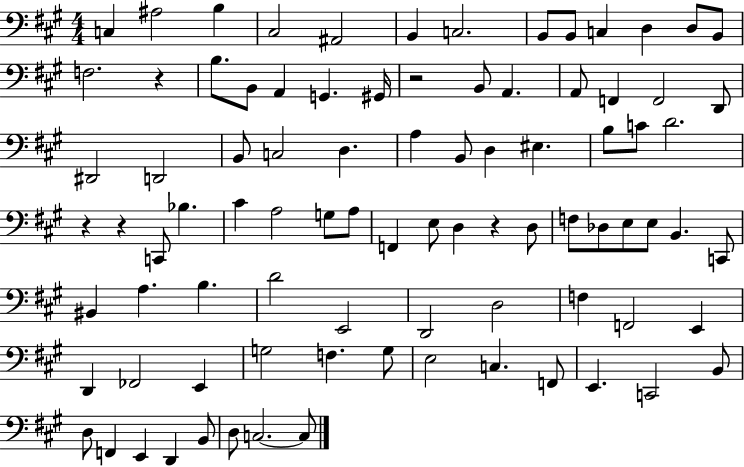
C3/q A#3/h B3/q C#3/h A#2/h B2/q C3/h. B2/e B2/e C3/q D3/q D3/e B2/e F3/h. R/q B3/e. B2/e A2/q G2/q. G#2/s R/h B2/e A2/q. A2/e F2/q F2/h D2/e D#2/h D2/h B2/e C3/h D3/q. A3/q B2/e D3/q E#3/q. B3/e C4/e D4/h. R/q R/q C2/e Bb3/q. C#4/q A3/h G3/e A3/e F2/q E3/e D3/q R/q D3/e F3/e Db3/e E3/e E3/e B2/q. C2/e B#2/q A3/q. B3/q. D4/h E2/h D2/h D3/h F3/q F2/h E2/q D2/q Fb2/h E2/q G3/h F3/q. G3/e E3/h C3/q. F2/e E2/q. C2/h B2/e D3/e F2/q E2/q D2/q B2/e D3/e C3/h. C3/e